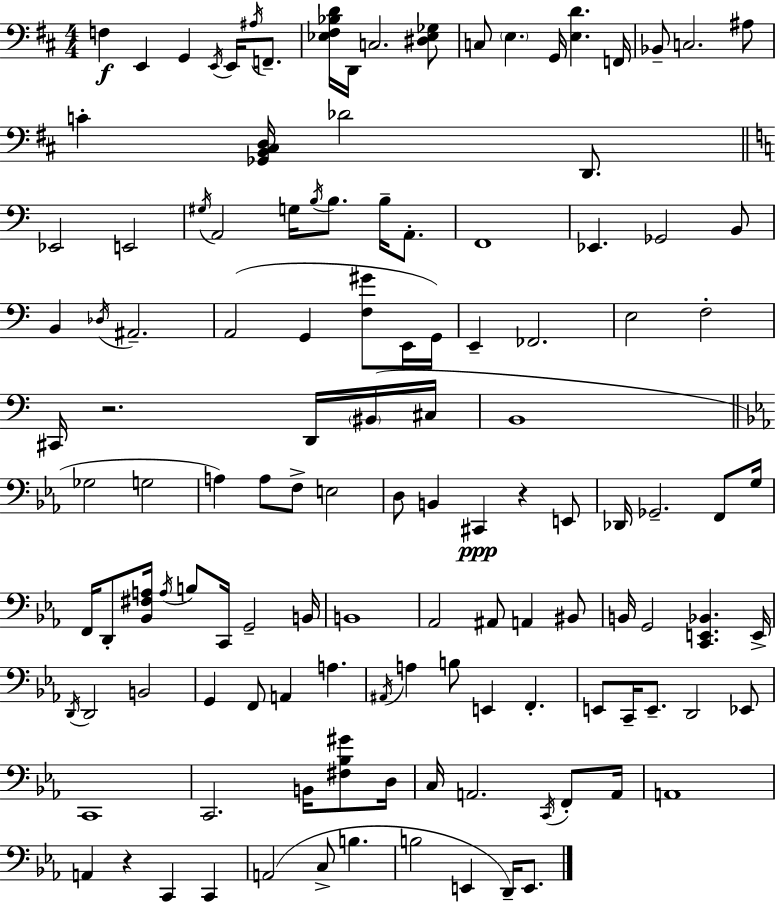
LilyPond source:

{
  \clef bass
  \numericTimeSignature
  \time 4/4
  \key d \major
  f4\f e,4 g,4 \acciaccatura { e,16 } e,16 \acciaccatura { ais16 } f,8.-- | <ees fis bes d'>16 d,16 c2. <dis ees ges>8 | c8 \parenthesize e4. g,16 <e d'>4. f,16 | bes,8-- c2. ais8 | \break c'4-. <ges, b, cis d>16 des'2 d,8. | \bar "||" \break \key c \major ees,2 e,2 | \acciaccatura { gis16 } a,2 g16 \acciaccatura { b16 } b8. b16-- a,8.-. | f,1 | ees,4. ges,2 b,8 | \break b,4 \acciaccatura { des16 } ais,2.-- | a,2( g,4 <f gis'>8 e,16 g,16) | e,4-- fes,2. | e2 f2-. | \break cis,16 r2. d,16 \parenthesize bis,16( cis16 | b,1 | \bar "||" \break \key ees \major ges2 g2 | a4) a8 f8-> e2 | d8 b,4 cis,4\ppp r4 e,8 | des,16 ges,2.-- f,8 g16 | \break f,16 d,8-. <bes, fis a>16 \acciaccatura { a16 } b8 c,16 g,2-- b,16 | b,1 | aes,2 ais,8 a,4 bis,8 | b,16 g,2 <c, e, bes,>4. e,16-> | \break \acciaccatura { d,16 } d,2 b,2 | g,4 f,8 a,4 a4. | \acciaccatura { ais,16 } a4 b8 e,4 f,4.-. | e,8 c,16-- e,8.-- d,2 ees,8 | \break c,1 | c,2. b,16 <fis bes gis'>8 d16 | c16 a,2. \acciaccatura { c,16 } f,8-. a,16 | a,1 | \break a,4 r4 c,4 c,4 | a,2( c8-> b4. | b2 e,4 d,16--) e,8. | \bar "|."
}